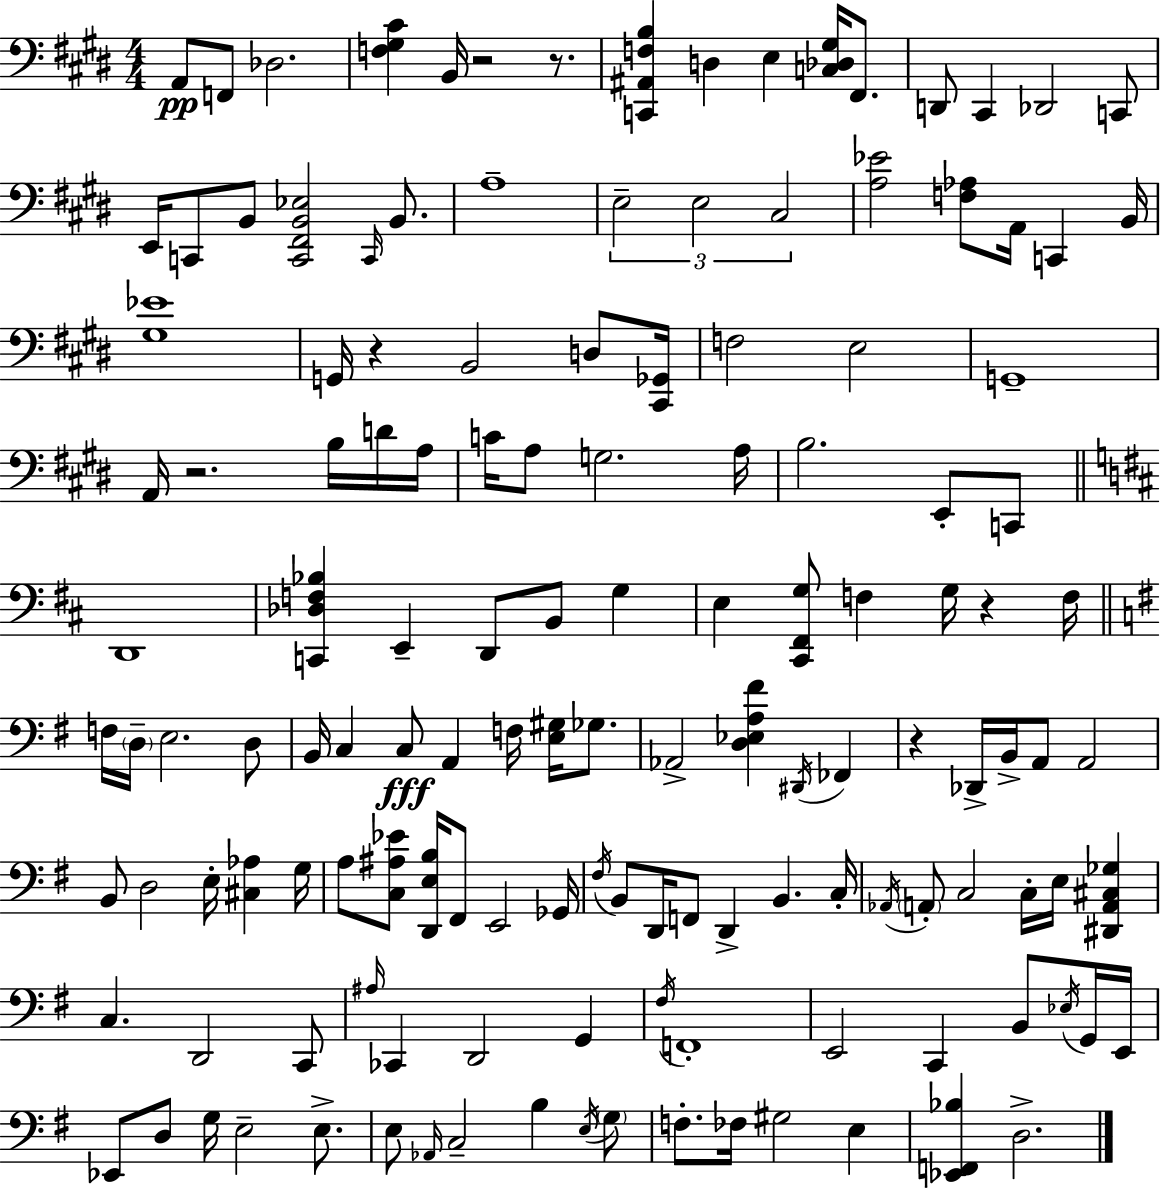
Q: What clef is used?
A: bass